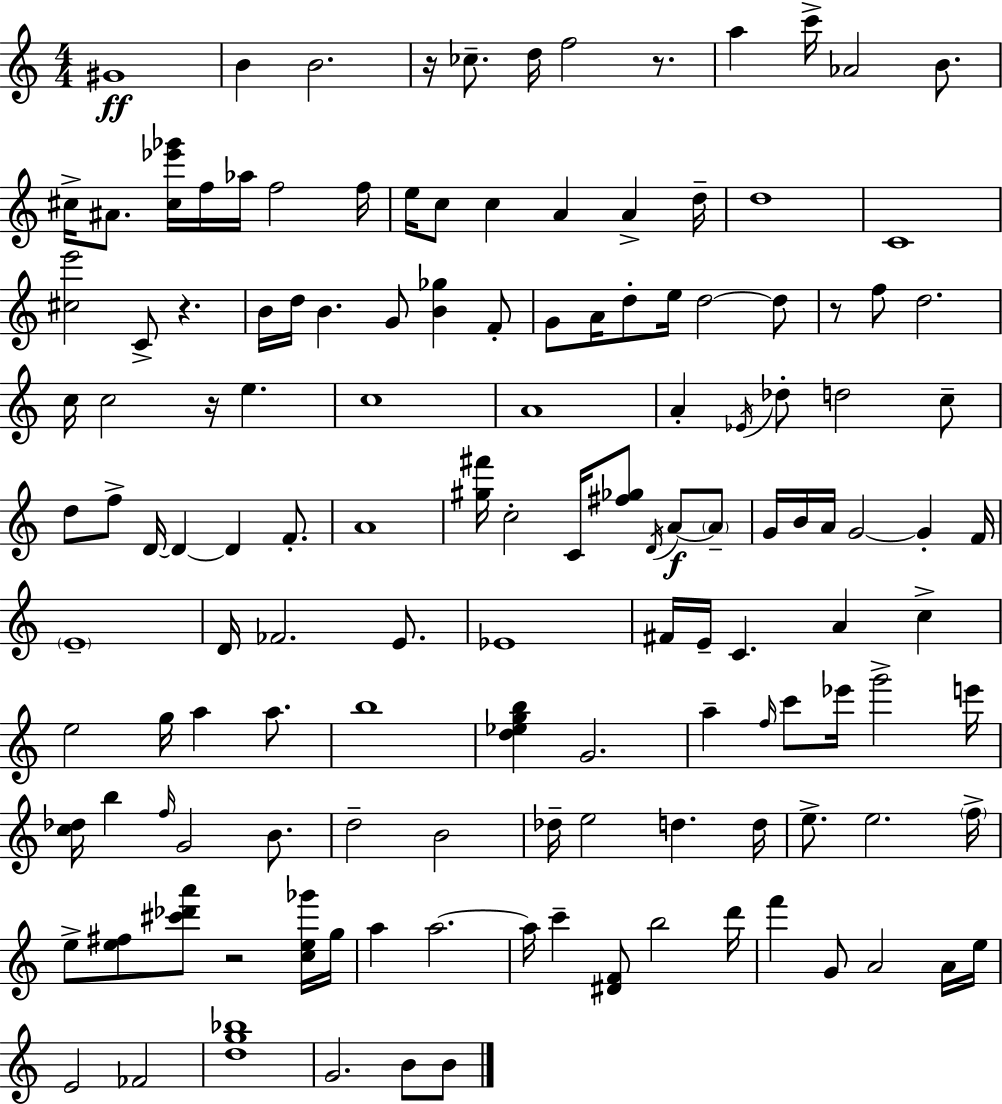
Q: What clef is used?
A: treble